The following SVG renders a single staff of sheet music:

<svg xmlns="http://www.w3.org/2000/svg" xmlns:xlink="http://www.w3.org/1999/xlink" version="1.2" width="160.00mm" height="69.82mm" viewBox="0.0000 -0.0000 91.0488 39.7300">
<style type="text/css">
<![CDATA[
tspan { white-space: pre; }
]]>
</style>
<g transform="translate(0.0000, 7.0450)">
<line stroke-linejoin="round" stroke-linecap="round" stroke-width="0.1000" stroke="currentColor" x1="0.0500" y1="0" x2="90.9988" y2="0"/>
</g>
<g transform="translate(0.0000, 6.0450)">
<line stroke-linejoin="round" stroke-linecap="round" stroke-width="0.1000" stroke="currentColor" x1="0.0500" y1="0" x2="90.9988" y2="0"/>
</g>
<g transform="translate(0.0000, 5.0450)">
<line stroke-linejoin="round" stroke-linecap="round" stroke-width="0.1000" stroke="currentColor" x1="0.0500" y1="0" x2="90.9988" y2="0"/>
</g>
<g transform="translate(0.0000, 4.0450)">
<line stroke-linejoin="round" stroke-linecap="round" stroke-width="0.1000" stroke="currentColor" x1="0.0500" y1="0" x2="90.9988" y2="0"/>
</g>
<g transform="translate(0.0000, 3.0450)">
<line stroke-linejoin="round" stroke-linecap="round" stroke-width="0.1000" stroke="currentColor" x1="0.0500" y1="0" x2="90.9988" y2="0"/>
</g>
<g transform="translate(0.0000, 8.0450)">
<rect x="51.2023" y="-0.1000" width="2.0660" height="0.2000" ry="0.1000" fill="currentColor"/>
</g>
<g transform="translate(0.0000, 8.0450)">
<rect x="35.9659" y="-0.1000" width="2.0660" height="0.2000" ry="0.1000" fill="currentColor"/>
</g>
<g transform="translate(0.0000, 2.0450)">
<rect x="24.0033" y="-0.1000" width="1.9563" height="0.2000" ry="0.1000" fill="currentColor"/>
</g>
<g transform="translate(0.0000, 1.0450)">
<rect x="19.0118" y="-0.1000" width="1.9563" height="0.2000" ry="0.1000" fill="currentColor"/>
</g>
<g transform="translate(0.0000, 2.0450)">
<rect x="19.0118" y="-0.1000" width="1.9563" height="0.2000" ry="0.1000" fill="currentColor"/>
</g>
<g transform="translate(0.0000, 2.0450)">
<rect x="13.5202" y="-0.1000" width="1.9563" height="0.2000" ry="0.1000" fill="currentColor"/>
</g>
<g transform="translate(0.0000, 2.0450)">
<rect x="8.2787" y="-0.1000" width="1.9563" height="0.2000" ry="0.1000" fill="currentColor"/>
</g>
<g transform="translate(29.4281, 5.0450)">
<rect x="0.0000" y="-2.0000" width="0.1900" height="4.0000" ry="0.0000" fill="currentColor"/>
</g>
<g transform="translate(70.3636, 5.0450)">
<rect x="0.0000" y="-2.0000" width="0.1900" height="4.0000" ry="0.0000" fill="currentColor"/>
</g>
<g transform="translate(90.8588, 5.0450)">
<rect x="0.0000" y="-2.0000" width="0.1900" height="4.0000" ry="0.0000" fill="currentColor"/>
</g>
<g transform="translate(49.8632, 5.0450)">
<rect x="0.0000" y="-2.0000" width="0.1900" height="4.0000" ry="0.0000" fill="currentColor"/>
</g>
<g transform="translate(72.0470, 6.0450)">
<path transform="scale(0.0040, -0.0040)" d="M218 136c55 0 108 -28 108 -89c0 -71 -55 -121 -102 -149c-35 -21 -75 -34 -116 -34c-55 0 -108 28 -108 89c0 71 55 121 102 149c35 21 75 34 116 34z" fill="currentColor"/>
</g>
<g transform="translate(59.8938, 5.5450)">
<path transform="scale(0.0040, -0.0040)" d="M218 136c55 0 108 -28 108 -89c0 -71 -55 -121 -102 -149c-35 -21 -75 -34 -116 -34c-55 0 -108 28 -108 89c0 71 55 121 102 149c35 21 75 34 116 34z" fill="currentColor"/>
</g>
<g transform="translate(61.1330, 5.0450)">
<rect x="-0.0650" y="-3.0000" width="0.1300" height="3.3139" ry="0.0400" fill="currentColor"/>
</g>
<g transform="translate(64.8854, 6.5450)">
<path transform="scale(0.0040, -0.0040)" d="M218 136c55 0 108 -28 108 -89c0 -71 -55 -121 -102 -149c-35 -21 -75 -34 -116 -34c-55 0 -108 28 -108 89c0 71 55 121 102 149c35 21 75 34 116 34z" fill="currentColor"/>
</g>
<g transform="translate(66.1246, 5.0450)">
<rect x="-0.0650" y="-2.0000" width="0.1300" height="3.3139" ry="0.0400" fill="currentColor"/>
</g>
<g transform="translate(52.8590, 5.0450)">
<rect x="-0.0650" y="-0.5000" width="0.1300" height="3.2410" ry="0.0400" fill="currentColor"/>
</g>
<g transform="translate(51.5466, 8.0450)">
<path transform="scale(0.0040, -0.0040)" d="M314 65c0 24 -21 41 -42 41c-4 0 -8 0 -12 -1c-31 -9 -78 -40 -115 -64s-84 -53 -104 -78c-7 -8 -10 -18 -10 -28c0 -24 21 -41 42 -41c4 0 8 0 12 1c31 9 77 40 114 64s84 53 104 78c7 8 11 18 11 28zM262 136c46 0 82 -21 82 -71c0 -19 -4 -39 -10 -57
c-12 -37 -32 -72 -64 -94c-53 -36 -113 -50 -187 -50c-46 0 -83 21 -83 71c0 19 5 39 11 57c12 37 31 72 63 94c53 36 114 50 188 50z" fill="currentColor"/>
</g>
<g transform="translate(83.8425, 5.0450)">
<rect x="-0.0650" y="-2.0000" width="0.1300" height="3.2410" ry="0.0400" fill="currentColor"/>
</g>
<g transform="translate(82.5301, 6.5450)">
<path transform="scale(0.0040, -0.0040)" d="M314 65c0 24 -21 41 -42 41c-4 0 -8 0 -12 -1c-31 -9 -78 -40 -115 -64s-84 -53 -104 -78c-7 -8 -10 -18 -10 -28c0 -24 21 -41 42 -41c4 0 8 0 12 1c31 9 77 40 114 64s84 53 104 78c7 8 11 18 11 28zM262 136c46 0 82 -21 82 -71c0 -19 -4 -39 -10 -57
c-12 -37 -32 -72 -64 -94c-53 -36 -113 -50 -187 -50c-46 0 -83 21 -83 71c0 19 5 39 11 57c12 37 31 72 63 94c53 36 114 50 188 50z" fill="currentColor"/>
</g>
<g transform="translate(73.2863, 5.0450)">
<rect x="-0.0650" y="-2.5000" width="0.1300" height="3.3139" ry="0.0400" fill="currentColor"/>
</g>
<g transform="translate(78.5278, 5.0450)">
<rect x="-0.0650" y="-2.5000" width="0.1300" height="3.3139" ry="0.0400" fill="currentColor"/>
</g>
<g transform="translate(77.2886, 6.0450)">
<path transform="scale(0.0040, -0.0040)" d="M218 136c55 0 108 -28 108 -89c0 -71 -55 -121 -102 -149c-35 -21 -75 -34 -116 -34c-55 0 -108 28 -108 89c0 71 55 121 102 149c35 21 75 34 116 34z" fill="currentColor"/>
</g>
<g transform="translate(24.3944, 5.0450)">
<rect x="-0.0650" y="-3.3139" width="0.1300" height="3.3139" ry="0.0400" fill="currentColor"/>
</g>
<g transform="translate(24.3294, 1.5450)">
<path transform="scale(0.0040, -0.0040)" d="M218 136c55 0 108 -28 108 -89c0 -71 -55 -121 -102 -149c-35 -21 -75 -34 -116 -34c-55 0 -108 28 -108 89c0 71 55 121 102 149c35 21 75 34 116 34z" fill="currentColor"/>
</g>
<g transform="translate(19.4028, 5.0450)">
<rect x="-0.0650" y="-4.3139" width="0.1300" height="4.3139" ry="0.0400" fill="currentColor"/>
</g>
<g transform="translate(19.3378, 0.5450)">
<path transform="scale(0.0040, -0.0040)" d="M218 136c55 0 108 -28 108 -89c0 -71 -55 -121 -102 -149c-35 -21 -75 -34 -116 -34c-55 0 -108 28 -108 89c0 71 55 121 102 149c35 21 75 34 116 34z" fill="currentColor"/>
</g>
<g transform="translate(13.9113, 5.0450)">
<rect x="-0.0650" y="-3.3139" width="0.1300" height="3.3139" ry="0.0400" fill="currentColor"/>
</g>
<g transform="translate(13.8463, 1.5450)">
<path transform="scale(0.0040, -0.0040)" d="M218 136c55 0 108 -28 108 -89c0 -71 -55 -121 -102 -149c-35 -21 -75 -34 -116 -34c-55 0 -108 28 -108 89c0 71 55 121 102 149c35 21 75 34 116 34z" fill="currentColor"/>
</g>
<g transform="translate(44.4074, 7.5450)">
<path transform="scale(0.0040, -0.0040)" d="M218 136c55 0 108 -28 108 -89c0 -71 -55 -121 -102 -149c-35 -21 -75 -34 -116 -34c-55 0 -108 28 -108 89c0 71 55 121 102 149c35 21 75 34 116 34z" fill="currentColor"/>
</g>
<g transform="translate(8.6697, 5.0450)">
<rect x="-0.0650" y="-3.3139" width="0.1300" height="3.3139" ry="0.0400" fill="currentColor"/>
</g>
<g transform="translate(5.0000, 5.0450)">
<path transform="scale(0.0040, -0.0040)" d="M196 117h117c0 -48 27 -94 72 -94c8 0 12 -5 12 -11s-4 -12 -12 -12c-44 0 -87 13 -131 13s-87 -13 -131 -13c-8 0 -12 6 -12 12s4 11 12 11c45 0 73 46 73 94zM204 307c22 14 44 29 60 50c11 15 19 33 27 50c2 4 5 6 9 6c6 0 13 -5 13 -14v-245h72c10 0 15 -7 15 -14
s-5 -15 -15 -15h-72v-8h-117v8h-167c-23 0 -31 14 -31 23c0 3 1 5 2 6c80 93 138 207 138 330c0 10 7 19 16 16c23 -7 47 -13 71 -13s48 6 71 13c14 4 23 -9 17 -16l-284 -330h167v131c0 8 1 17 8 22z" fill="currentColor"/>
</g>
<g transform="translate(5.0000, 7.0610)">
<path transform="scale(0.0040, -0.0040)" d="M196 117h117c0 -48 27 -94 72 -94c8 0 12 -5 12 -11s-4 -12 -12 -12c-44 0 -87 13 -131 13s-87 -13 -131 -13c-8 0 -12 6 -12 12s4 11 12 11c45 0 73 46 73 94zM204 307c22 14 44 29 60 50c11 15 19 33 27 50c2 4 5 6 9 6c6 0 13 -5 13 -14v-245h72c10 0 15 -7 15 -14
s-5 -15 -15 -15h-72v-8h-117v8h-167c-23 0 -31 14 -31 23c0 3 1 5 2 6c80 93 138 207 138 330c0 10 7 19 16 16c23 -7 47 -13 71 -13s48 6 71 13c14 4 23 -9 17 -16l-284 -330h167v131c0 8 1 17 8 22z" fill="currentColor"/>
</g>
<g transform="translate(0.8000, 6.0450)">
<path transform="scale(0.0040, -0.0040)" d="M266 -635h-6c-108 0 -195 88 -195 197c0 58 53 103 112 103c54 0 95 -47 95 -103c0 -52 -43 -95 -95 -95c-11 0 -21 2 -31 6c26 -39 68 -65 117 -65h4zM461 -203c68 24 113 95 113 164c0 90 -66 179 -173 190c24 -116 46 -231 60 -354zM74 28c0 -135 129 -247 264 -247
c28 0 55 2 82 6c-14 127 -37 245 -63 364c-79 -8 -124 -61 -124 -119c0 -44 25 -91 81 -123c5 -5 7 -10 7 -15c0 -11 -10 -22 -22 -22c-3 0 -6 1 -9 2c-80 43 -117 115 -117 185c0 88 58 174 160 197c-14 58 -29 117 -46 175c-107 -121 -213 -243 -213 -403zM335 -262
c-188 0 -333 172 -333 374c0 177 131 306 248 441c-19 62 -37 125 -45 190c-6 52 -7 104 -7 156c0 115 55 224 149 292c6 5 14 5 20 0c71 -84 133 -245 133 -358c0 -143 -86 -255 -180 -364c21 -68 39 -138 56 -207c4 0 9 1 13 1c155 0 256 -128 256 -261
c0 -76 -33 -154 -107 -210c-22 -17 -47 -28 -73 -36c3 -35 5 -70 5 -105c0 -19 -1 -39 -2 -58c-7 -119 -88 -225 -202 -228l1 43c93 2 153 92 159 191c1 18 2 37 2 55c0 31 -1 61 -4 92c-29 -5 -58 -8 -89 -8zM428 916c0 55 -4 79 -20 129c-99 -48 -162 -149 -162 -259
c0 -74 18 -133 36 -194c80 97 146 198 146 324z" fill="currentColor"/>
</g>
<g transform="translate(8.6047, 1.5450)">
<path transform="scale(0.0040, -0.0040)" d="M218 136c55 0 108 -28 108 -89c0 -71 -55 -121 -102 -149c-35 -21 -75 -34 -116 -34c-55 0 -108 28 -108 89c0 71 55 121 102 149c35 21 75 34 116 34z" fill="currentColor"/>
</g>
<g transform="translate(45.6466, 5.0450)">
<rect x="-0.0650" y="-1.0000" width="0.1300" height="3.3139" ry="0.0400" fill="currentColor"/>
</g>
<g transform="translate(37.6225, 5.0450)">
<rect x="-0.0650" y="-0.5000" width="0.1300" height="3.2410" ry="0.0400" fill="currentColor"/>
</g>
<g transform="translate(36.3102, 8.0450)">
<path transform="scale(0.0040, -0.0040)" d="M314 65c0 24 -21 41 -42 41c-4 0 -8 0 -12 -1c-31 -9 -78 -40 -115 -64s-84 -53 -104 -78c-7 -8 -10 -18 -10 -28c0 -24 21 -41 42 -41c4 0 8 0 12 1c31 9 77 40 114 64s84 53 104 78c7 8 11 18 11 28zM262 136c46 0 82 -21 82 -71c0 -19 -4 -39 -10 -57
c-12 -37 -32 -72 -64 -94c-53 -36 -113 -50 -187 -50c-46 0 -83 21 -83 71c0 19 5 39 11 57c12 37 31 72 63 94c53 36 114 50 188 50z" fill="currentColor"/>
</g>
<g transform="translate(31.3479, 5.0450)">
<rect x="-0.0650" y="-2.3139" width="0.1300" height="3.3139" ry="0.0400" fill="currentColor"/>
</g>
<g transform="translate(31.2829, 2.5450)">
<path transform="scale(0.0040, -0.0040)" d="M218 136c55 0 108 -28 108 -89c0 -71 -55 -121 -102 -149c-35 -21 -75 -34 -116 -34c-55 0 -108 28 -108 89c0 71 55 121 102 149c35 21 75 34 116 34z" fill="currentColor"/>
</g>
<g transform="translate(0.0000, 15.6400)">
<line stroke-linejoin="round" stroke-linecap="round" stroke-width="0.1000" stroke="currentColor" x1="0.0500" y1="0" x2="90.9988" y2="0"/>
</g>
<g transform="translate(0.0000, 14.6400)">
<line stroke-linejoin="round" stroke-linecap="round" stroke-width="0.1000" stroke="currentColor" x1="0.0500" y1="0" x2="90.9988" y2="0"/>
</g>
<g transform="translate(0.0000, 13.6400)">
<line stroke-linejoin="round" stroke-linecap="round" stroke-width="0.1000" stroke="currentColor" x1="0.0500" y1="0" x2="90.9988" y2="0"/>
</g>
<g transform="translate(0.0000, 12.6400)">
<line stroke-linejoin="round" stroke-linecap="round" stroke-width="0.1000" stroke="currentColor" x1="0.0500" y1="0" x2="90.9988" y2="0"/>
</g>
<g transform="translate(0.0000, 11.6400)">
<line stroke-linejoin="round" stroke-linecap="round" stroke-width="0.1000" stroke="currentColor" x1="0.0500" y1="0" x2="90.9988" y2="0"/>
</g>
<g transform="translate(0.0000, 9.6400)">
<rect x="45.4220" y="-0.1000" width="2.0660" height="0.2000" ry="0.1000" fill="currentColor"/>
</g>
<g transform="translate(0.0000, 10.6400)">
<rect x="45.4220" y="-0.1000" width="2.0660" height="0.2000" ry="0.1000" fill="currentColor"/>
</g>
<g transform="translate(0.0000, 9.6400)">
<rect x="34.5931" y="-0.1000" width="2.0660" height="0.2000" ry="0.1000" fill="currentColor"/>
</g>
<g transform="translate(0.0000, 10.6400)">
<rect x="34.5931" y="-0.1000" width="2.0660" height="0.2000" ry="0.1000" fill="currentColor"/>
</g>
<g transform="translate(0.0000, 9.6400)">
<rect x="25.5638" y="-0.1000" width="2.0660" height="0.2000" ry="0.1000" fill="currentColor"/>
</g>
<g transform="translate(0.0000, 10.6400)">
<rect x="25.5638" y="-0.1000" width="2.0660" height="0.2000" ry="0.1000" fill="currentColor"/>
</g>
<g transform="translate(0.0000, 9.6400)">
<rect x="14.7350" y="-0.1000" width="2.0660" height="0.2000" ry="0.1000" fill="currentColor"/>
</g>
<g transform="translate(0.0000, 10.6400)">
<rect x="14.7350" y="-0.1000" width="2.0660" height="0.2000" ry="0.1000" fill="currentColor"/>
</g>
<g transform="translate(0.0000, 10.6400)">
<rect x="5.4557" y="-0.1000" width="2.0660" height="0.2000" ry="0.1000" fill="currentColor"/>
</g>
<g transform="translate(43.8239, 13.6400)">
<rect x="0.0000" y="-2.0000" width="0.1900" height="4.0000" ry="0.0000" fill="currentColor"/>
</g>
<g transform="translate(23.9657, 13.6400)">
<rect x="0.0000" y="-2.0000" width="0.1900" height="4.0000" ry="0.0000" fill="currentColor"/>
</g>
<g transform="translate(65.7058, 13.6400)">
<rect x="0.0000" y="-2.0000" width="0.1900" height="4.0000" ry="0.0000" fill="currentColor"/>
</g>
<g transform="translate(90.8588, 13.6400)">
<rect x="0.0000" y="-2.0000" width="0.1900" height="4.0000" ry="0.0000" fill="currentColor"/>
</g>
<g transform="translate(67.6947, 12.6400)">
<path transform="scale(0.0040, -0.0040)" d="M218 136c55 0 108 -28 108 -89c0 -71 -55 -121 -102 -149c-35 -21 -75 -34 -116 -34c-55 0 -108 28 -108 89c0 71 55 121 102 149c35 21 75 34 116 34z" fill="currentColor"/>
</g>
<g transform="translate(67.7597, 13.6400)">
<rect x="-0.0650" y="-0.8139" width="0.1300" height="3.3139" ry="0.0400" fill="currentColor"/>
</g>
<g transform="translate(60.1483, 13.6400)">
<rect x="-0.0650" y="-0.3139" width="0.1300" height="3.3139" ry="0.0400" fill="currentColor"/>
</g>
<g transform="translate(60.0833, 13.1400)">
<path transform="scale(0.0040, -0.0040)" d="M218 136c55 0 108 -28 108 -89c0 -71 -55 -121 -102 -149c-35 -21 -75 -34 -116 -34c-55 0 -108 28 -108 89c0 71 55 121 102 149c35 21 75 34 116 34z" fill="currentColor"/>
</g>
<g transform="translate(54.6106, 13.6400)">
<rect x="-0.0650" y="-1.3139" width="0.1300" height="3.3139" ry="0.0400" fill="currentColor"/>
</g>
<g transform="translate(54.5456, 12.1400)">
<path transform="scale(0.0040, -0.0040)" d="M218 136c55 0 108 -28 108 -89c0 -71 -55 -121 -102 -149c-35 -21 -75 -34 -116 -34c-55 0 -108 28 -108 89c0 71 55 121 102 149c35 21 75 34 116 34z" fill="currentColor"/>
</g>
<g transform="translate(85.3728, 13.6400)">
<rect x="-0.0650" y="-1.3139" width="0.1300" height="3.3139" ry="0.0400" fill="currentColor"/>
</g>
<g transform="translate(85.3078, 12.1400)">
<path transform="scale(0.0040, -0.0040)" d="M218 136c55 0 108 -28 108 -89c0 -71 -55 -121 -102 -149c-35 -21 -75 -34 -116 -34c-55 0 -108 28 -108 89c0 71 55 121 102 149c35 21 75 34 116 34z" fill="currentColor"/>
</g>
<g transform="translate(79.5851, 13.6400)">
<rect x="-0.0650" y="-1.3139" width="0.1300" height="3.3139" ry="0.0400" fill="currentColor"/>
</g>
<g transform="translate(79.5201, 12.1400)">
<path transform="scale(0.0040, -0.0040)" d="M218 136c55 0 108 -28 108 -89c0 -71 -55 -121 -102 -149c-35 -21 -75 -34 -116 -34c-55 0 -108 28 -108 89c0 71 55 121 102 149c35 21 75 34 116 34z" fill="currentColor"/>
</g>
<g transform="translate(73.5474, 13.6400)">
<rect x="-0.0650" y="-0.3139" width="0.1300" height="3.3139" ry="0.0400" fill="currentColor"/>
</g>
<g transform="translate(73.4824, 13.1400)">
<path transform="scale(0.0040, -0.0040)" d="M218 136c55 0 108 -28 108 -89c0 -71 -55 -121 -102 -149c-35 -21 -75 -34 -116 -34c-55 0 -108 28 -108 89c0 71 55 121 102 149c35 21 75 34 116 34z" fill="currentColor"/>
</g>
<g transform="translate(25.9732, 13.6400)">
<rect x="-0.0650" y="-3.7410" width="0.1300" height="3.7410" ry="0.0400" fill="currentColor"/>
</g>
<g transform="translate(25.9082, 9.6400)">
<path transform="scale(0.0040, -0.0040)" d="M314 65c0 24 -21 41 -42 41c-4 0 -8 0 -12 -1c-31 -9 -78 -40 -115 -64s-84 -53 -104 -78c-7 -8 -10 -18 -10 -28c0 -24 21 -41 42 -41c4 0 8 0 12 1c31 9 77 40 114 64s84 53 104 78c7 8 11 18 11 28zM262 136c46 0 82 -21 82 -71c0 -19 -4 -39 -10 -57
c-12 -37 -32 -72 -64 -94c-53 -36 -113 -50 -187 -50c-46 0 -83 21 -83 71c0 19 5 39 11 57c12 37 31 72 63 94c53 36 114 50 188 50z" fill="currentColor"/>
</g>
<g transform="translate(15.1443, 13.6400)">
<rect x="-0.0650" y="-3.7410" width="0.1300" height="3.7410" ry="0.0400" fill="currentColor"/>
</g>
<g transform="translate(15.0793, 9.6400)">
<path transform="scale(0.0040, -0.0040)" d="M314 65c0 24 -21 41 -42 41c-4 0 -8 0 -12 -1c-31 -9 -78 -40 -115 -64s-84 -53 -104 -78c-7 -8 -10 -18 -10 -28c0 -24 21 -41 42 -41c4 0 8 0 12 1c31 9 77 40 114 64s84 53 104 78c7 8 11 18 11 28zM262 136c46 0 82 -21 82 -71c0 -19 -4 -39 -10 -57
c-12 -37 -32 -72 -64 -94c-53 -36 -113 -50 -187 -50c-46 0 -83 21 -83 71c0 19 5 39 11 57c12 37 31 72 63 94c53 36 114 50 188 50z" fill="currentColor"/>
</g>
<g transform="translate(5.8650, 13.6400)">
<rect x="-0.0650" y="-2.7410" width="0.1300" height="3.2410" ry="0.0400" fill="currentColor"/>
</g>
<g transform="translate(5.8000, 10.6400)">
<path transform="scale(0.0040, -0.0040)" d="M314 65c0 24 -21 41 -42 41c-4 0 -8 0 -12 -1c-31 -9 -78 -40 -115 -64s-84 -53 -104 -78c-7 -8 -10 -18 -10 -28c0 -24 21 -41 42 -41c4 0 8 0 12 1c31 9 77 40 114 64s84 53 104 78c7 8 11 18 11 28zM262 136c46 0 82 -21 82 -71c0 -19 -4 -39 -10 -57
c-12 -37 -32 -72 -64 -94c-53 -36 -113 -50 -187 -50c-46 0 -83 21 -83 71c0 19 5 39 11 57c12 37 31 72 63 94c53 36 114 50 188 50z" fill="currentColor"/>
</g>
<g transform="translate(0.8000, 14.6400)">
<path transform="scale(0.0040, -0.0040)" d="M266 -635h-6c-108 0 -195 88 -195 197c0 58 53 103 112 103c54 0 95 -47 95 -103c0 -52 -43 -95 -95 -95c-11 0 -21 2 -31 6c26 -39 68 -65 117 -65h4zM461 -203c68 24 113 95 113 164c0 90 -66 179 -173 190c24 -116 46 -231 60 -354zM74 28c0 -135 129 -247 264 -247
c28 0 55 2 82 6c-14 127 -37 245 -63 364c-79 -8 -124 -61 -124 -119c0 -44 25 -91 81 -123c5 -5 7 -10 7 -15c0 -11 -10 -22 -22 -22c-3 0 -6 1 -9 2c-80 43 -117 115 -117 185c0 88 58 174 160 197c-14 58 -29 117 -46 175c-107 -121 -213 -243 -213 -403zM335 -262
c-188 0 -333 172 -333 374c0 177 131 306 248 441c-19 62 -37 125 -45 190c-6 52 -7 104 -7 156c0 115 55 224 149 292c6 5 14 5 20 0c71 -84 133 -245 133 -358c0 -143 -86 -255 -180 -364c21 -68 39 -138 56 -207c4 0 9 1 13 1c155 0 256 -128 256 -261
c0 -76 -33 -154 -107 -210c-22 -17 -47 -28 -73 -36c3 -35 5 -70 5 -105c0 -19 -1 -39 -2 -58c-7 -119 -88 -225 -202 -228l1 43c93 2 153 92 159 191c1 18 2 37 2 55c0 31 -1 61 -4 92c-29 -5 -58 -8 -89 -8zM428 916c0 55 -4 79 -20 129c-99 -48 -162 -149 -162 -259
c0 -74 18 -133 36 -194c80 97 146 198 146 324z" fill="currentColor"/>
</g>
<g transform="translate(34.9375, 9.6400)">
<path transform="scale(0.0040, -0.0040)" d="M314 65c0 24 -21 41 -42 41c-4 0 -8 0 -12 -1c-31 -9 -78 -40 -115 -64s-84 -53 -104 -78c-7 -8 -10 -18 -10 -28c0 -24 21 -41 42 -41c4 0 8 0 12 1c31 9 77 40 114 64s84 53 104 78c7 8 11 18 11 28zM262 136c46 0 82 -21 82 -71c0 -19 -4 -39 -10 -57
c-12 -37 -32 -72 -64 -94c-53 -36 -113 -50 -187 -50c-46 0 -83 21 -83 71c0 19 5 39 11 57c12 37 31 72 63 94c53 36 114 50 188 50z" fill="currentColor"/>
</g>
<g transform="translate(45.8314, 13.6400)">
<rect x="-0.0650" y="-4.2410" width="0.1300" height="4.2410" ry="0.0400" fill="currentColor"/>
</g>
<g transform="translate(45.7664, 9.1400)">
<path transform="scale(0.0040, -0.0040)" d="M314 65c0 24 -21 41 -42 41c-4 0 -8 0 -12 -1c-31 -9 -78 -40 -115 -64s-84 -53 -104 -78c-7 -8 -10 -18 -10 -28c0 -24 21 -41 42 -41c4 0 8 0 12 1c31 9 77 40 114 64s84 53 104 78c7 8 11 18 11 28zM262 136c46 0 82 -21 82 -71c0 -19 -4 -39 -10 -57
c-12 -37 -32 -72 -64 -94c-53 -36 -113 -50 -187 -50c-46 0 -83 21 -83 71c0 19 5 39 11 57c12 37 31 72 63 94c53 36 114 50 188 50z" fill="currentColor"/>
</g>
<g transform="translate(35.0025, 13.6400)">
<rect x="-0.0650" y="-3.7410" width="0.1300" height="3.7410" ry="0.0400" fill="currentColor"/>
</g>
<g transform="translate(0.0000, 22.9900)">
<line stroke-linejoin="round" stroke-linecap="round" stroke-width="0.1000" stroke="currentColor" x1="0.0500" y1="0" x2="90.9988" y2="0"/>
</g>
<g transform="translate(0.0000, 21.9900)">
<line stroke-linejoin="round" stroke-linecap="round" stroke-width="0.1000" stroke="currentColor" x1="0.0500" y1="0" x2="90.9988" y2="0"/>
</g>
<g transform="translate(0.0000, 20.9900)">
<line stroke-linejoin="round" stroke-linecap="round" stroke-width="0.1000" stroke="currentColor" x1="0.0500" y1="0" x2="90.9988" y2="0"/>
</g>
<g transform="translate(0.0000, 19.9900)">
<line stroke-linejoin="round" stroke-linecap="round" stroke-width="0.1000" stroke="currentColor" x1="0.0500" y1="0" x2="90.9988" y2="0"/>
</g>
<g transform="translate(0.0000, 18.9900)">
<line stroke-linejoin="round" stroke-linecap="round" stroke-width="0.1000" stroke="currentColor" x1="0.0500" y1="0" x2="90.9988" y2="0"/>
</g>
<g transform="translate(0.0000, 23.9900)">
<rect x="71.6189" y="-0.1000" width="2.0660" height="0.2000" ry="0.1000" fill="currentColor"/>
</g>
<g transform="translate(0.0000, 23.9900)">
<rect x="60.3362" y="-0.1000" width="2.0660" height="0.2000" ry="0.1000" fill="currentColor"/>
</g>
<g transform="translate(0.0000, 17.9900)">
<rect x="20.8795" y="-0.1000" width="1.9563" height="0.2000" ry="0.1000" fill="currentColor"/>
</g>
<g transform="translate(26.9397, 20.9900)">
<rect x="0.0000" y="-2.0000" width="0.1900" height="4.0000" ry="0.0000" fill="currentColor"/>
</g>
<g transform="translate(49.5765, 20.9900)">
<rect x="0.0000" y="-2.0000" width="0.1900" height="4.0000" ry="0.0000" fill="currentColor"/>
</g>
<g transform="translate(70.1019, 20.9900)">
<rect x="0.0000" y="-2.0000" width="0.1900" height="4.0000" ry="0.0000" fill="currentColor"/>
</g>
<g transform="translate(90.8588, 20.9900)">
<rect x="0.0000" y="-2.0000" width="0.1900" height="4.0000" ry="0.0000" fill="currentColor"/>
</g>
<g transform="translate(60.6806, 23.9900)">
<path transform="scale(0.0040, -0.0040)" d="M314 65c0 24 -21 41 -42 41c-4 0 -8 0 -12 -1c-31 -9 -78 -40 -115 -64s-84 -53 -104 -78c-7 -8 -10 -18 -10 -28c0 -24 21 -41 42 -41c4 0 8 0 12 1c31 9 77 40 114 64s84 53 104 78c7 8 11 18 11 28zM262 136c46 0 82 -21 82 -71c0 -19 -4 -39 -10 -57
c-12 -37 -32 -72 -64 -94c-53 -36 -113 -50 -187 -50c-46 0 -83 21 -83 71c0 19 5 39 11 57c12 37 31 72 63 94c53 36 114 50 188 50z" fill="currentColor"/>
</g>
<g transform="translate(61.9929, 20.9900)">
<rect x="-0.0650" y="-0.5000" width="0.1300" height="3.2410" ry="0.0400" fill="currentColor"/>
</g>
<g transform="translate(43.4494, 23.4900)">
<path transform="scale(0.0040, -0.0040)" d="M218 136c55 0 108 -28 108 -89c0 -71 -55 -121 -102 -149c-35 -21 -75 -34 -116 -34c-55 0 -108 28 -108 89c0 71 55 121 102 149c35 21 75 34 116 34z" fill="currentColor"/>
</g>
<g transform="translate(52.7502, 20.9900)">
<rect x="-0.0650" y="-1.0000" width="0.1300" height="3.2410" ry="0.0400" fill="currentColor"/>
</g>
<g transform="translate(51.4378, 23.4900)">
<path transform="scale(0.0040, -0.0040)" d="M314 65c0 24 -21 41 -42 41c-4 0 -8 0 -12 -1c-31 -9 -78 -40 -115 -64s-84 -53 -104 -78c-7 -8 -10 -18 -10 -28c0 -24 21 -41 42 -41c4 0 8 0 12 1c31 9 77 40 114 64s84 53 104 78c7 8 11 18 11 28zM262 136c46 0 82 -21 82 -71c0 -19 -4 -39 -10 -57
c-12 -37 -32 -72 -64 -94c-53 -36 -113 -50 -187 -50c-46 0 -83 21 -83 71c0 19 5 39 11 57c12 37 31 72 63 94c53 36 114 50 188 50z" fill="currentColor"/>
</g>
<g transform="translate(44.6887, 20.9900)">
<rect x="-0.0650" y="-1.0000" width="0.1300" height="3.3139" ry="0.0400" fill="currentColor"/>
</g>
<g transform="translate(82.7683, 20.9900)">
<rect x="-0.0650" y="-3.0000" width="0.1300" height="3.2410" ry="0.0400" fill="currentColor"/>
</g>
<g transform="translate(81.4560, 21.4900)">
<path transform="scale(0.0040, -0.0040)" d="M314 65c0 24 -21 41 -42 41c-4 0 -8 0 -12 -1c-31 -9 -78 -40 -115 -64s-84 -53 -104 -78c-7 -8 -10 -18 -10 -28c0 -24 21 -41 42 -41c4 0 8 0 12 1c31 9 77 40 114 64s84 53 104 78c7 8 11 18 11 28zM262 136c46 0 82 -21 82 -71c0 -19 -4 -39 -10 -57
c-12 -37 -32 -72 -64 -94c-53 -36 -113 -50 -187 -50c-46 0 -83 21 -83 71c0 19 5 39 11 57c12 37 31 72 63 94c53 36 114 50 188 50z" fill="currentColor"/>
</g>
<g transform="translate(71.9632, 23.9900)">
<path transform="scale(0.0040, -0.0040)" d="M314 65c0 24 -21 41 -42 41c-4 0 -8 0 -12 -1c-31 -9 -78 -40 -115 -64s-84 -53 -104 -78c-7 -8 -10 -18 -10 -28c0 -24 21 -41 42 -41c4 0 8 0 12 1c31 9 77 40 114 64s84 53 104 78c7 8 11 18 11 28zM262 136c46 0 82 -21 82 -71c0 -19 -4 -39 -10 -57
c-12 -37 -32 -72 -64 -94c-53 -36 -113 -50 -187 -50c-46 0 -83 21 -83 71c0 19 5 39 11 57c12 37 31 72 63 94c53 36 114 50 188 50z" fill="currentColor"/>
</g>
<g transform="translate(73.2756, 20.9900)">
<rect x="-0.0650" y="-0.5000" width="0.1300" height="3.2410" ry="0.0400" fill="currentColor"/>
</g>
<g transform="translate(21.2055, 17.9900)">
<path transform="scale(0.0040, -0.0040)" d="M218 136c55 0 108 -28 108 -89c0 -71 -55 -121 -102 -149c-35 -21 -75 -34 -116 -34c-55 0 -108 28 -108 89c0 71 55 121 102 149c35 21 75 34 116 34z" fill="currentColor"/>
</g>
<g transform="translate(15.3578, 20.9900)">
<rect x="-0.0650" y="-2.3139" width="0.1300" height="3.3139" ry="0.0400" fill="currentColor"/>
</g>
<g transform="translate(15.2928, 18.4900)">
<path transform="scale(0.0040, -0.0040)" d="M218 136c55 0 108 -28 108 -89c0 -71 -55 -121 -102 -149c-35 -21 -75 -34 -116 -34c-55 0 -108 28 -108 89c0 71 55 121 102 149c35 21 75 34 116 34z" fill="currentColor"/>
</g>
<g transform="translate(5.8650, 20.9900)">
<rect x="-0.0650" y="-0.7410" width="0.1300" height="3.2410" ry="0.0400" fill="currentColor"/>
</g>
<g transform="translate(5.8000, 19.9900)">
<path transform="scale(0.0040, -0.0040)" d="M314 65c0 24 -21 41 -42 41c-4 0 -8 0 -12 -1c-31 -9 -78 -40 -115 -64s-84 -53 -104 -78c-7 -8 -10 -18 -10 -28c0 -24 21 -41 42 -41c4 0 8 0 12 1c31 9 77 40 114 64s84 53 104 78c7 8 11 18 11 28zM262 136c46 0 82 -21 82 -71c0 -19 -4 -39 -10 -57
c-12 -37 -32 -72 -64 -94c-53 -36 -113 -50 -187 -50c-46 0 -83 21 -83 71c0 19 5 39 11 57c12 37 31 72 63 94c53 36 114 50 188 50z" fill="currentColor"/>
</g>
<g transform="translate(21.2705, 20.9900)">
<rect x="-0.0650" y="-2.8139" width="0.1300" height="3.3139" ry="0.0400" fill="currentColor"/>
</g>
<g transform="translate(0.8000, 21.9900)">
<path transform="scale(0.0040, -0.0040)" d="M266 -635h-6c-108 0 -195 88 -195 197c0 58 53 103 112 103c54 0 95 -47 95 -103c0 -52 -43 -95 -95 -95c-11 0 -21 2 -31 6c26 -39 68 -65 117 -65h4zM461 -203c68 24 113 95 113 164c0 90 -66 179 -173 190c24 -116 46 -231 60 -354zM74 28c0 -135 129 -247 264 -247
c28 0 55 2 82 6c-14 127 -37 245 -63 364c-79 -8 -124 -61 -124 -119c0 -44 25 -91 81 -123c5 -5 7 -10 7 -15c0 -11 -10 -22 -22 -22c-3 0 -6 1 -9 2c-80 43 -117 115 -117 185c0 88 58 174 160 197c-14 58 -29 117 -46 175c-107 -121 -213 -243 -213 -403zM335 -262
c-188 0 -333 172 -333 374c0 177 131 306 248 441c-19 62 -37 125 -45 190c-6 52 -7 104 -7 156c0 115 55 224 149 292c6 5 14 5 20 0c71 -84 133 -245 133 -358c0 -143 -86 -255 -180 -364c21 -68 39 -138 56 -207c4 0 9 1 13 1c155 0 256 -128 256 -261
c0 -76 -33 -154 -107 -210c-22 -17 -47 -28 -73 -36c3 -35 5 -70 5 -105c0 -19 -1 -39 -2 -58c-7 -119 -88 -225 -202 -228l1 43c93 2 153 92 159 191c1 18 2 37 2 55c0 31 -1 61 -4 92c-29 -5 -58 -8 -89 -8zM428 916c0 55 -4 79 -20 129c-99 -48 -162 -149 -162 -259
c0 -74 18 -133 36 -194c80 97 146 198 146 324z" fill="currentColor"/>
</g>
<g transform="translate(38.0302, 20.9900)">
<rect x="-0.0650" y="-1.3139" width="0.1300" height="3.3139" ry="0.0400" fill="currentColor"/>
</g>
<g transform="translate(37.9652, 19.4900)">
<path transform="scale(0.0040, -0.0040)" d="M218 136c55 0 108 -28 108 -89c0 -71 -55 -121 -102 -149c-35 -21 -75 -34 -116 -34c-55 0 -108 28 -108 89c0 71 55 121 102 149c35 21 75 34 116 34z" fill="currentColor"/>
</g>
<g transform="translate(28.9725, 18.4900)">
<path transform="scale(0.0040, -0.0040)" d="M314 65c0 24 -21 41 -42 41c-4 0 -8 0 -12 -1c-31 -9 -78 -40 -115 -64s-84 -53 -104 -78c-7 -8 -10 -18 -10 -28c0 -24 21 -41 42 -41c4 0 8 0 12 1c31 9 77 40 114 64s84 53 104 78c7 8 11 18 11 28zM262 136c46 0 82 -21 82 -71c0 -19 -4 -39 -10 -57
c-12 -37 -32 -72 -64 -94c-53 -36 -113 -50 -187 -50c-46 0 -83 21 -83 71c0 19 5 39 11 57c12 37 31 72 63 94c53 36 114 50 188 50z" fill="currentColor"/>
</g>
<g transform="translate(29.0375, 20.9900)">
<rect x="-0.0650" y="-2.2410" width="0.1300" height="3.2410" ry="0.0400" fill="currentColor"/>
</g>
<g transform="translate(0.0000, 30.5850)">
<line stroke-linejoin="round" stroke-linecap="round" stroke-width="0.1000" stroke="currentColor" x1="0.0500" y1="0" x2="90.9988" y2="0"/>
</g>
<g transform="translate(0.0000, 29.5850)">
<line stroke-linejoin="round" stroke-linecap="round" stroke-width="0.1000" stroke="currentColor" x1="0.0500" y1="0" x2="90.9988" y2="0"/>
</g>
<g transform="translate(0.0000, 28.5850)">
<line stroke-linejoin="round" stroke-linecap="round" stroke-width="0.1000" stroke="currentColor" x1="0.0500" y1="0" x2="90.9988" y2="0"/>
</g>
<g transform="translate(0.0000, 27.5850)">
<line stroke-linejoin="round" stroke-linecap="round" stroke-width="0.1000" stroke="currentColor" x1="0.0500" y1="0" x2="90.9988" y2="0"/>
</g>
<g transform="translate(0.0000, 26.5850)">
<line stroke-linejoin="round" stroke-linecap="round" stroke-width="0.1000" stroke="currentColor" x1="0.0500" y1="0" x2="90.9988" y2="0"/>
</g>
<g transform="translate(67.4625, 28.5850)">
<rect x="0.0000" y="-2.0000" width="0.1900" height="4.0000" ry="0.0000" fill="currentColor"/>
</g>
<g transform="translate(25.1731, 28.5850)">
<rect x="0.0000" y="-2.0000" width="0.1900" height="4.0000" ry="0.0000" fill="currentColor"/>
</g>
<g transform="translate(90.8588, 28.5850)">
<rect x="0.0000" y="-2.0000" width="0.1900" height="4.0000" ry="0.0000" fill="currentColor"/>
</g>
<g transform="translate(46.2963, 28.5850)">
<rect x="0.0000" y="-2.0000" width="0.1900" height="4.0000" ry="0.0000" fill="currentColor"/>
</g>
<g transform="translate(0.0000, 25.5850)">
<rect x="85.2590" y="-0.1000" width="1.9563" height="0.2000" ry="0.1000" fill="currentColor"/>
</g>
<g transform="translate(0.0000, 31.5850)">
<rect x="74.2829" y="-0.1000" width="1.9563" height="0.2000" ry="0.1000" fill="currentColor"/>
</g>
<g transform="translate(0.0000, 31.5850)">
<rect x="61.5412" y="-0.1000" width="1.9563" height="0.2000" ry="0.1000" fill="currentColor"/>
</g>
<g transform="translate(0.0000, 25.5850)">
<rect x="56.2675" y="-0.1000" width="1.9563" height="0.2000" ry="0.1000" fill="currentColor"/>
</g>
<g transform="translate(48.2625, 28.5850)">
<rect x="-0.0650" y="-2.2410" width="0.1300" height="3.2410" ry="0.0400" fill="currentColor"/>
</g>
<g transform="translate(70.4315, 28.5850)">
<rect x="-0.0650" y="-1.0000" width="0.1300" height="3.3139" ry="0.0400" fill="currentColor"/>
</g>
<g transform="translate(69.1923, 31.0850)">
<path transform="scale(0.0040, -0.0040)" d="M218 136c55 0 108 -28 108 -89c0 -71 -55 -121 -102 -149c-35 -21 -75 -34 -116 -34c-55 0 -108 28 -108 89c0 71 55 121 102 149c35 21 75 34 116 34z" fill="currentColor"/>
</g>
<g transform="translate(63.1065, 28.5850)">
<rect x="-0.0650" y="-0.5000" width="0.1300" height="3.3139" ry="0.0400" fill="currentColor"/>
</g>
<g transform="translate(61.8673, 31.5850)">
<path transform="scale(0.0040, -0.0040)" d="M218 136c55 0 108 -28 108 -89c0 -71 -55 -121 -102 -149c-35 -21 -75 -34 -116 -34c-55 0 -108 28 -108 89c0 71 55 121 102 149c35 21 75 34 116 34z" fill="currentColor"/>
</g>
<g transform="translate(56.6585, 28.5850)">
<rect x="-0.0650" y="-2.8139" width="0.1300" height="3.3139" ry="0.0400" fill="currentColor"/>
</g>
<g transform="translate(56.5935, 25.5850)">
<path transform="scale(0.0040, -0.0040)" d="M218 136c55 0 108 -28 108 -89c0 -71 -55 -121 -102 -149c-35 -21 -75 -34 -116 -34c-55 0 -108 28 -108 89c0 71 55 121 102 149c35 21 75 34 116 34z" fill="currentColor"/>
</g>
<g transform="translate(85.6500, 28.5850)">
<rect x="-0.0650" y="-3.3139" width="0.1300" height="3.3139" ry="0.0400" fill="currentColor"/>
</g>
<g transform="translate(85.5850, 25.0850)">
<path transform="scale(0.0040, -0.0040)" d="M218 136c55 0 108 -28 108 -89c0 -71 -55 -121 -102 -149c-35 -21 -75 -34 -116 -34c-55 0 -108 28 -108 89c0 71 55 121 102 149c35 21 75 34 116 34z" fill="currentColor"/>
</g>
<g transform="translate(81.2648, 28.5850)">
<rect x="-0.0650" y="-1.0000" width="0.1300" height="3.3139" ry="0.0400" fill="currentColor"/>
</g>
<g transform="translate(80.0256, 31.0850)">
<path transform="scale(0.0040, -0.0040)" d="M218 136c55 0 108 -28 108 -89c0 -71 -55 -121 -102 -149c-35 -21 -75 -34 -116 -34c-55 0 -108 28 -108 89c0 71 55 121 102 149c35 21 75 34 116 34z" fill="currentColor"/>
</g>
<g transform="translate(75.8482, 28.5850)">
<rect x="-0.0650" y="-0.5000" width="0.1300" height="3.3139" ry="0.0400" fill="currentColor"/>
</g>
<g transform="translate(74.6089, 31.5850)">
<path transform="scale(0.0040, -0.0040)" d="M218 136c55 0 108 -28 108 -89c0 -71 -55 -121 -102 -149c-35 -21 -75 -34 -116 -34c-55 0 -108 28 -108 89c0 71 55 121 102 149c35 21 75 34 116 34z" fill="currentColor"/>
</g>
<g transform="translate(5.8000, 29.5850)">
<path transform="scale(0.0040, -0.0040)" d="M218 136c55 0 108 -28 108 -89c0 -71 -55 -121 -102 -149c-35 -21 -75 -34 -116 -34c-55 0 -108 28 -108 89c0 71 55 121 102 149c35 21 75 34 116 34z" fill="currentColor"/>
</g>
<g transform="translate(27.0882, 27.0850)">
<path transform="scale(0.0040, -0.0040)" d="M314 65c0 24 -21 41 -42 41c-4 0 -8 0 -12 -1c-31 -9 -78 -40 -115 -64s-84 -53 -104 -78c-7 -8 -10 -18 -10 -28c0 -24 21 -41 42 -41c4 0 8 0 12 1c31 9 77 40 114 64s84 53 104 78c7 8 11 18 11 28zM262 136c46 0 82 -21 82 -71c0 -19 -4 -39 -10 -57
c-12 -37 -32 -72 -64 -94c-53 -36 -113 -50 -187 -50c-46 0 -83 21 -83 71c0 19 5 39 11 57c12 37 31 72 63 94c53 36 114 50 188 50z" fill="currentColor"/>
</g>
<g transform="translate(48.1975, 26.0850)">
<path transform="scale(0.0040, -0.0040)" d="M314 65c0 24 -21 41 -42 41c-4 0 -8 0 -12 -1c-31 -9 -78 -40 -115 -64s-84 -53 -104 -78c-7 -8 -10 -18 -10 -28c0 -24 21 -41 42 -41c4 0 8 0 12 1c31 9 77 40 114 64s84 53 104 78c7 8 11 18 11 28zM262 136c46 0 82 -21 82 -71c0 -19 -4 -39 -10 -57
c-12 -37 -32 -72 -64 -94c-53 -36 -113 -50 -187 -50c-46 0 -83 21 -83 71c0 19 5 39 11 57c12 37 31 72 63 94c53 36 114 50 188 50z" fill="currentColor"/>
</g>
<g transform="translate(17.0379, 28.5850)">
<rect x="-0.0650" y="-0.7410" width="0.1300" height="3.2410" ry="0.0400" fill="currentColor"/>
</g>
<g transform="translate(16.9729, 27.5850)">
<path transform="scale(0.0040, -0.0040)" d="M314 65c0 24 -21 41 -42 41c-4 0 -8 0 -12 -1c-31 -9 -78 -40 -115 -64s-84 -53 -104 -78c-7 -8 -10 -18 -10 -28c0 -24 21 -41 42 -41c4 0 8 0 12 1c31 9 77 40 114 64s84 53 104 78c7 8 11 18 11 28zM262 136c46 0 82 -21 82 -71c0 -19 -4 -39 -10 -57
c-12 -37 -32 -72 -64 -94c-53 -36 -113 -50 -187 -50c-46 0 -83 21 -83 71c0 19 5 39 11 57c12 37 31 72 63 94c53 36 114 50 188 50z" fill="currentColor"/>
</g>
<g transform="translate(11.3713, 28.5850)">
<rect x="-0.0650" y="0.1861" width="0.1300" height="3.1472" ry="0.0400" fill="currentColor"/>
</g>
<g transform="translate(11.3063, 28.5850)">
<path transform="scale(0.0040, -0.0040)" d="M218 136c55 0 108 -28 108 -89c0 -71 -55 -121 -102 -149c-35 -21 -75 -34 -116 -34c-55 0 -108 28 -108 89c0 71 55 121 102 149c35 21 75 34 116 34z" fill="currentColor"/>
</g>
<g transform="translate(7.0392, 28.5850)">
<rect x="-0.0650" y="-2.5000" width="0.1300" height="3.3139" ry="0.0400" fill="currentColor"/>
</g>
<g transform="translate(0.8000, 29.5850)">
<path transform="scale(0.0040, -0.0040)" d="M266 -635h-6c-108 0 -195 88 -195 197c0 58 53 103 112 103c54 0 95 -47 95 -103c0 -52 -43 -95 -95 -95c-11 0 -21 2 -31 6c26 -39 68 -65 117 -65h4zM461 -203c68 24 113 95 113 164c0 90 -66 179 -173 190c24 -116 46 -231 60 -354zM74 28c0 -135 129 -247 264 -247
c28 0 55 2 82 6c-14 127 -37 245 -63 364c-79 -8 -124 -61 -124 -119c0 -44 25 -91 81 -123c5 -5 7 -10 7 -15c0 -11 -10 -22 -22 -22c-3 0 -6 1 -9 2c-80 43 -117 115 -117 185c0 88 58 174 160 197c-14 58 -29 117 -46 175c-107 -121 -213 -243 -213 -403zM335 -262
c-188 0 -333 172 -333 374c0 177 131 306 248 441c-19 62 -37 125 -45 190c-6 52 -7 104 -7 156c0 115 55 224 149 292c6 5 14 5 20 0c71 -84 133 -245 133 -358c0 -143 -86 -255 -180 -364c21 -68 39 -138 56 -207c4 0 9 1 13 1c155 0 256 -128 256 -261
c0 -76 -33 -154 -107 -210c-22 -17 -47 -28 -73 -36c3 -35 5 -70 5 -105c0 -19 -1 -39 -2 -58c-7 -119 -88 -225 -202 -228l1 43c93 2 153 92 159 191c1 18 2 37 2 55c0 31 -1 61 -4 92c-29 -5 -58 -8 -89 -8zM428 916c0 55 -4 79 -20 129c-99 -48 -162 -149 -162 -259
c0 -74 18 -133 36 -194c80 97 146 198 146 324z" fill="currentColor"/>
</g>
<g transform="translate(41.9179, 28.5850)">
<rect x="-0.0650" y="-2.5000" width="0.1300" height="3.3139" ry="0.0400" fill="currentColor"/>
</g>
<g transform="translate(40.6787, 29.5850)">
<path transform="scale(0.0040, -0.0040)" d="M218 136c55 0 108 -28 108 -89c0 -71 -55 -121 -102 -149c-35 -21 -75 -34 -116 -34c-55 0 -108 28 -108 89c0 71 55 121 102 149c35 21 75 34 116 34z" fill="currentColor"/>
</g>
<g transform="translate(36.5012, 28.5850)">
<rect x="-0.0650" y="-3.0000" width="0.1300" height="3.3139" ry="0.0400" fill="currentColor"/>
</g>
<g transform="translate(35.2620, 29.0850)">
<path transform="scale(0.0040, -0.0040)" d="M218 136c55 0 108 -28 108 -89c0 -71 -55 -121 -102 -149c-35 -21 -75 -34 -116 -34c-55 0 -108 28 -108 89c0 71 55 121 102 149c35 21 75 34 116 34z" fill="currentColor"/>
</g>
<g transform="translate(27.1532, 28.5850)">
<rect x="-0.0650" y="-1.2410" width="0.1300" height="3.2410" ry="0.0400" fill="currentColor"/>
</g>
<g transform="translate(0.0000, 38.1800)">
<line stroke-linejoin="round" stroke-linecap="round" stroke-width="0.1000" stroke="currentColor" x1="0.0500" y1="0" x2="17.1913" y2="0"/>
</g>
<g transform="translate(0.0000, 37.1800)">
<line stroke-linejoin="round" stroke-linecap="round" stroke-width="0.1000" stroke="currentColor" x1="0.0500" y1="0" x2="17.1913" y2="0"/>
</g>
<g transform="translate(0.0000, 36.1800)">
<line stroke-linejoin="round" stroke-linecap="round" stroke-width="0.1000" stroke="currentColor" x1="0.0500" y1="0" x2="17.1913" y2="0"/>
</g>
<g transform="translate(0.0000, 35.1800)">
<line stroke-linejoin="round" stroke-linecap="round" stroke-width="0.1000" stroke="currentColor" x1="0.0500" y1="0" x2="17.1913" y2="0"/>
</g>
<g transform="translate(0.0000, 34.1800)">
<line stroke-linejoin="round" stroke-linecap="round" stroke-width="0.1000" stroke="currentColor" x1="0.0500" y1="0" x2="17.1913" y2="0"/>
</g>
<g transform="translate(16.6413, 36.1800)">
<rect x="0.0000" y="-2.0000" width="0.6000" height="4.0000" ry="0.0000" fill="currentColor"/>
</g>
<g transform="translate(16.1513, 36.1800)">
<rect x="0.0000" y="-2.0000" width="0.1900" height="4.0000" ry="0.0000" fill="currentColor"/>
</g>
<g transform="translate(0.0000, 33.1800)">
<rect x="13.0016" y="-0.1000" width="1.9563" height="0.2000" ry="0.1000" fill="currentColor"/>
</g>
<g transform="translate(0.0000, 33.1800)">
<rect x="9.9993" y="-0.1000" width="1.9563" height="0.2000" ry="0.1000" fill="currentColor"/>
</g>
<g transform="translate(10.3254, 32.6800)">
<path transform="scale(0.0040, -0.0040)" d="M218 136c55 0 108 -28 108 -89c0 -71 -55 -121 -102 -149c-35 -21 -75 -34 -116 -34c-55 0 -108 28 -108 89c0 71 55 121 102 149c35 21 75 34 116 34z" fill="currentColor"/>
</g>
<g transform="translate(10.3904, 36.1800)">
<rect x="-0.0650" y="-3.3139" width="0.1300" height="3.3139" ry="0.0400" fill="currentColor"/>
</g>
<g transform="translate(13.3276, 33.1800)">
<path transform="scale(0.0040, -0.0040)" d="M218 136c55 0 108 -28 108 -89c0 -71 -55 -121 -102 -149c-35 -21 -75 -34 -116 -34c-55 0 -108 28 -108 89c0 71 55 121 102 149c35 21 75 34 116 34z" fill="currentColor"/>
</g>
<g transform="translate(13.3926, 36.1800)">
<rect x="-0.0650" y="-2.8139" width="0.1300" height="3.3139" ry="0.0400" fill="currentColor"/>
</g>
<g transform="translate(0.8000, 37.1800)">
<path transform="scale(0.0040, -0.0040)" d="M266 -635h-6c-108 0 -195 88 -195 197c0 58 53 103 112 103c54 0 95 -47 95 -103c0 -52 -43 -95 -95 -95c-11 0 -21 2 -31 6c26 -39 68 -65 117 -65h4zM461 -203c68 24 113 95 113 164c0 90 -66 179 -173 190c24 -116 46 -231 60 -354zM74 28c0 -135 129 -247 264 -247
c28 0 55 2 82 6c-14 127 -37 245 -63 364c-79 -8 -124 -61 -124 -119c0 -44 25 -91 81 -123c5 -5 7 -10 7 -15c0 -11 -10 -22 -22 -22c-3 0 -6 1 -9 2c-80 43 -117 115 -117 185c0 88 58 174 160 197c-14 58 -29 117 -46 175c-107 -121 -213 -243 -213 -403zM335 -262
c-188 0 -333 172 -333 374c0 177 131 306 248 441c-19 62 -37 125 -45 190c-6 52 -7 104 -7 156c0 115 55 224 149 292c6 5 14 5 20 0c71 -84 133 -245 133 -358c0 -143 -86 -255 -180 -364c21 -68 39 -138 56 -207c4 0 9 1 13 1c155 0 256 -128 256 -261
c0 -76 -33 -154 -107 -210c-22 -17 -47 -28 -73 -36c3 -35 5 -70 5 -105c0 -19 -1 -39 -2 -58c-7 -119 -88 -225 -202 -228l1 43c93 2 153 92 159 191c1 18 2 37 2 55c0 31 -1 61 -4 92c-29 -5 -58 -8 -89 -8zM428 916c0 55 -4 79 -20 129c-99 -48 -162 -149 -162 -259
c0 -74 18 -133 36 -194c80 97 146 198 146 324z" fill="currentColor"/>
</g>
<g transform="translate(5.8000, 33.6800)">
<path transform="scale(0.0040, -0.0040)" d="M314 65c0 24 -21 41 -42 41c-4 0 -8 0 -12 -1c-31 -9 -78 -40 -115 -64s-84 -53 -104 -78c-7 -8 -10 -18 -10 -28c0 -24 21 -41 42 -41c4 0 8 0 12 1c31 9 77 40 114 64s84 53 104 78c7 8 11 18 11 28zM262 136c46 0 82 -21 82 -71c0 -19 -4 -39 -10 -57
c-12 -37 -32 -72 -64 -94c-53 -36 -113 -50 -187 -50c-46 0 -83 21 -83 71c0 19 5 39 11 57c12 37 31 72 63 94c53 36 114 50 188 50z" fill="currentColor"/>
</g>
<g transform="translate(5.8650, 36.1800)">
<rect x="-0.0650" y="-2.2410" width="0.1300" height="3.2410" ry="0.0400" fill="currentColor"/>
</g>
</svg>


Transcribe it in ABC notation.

X:1
T:
M:4/4
L:1/8
K:C
b2 b2 d'2 b2 | g2 C4 D2 | C4 A2 F2 | G2 G2 F4 |
a4 c'4 | c'4 c'4 | d'4 e2 c2 | d2 c2 e2 e2 |
d4 g2 a2 | g4 e2 D2 | D4 C4 | C4 A4 |
G2 B2 d4 | e4 A2 G2 | g4 a2 C2 | D2 C2 D2 b2 |
g4 b2 a2 |]